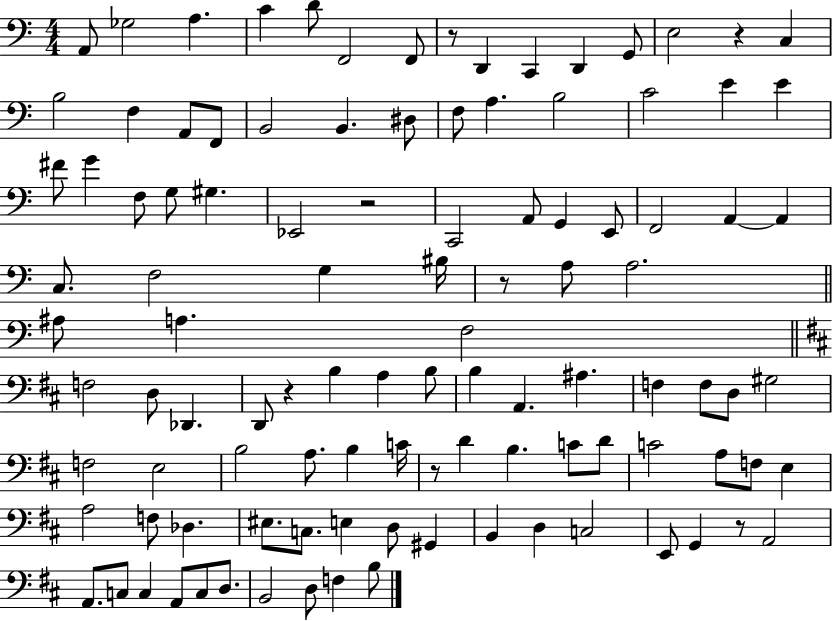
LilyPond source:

{
  \clef bass
  \numericTimeSignature
  \time 4/4
  \key c \major
  a,8 ges2 a4. | c'4 d'8 f,2 f,8 | r8 d,4 c,4 d,4 g,8 | e2 r4 c4 | \break b2 f4 a,8 f,8 | b,2 b,4. dis8 | f8 a4. b2 | c'2 e'4 e'4 | \break fis'8 g'4 f8 g8 gis4. | ees,2 r2 | c,2 a,8 g,4 e,8 | f,2 a,4~ a,4 | \break c8. f2 g4 bis16 | r8 a8 a2. | \bar "||" \break \key c \major ais8 a4. f2 | \bar "||" \break \key d \major f2 d8 des,4. | d,8 r4 b4 a4 b8 | b4 a,4. ais4. | f4 f8 d8 gis2 | \break f2 e2 | b2 a8. b4 c'16 | r8 d'4 b4. c'8 d'8 | c'2 a8 f8 e4 | \break a2 f8 des4. | eis8. c8. e4 d8 gis,4 | b,4 d4 c2 | e,8 g,4 r8 a,2 | \break a,8. c8 c4 a,8 c8 d8. | b,2 d8 f4 b8 | \bar "|."
}